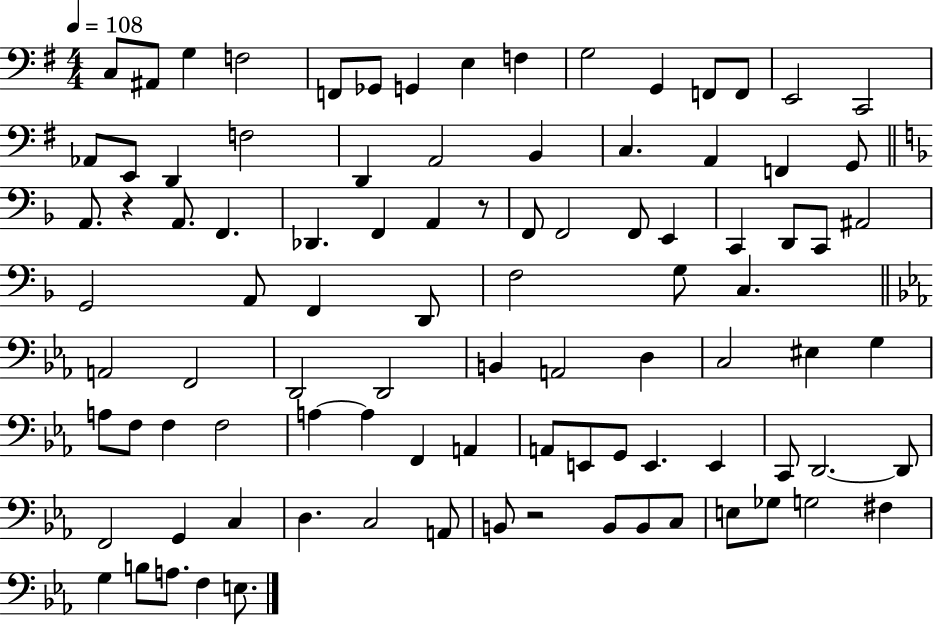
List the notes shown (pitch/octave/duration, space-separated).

C3/e A#2/e G3/q F3/h F2/e Gb2/e G2/q E3/q F3/q G3/h G2/q F2/e F2/e E2/h C2/h Ab2/e E2/e D2/q F3/h D2/q A2/h B2/q C3/q. A2/q F2/q G2/e A2/e. R/q A2/e. F2/q. Db2/q. F2/q A2/q R/e F2/e F2/h F2/e E2/q C2/q D2/e C2/e A#2/h G2/h A2/e F2/q D2/e F3/h G3/e C3/q. A2/h F2/h D2/h D2/h B2/q A2/h D3/q C3/h E#3/q G3/q A3/e F3/e F3/q F3/h A3/q A3/q F2/q A2/q A2/e E2/e G2/e E2/q. E2/q C2/e D2/h. D2/e F2/h G2/q C3/q D3/q. C3/h A2/e B2/e R/h B2/e B2/e C3/e E3/e Gb3/e G3/h F#3/q G3/q B3/e A3/e. F3/q E3/e.